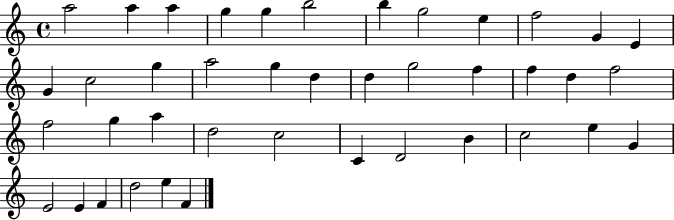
A5/h A5/q A5/q G5/q G5/q B5/h B5/q G5/h E5/q F5/h G4/q E4/q G4/q C5/h G5/q A5/h G5/q D5/q D5/q G5/h F5/q F5/q D5/q F5/h F5/h G5/q A5/q D5/h C5/h C4/q D4/h B4/q C5/h E5/q G4/q E4/h E4/q F4/q D5/h E5/q F4/q